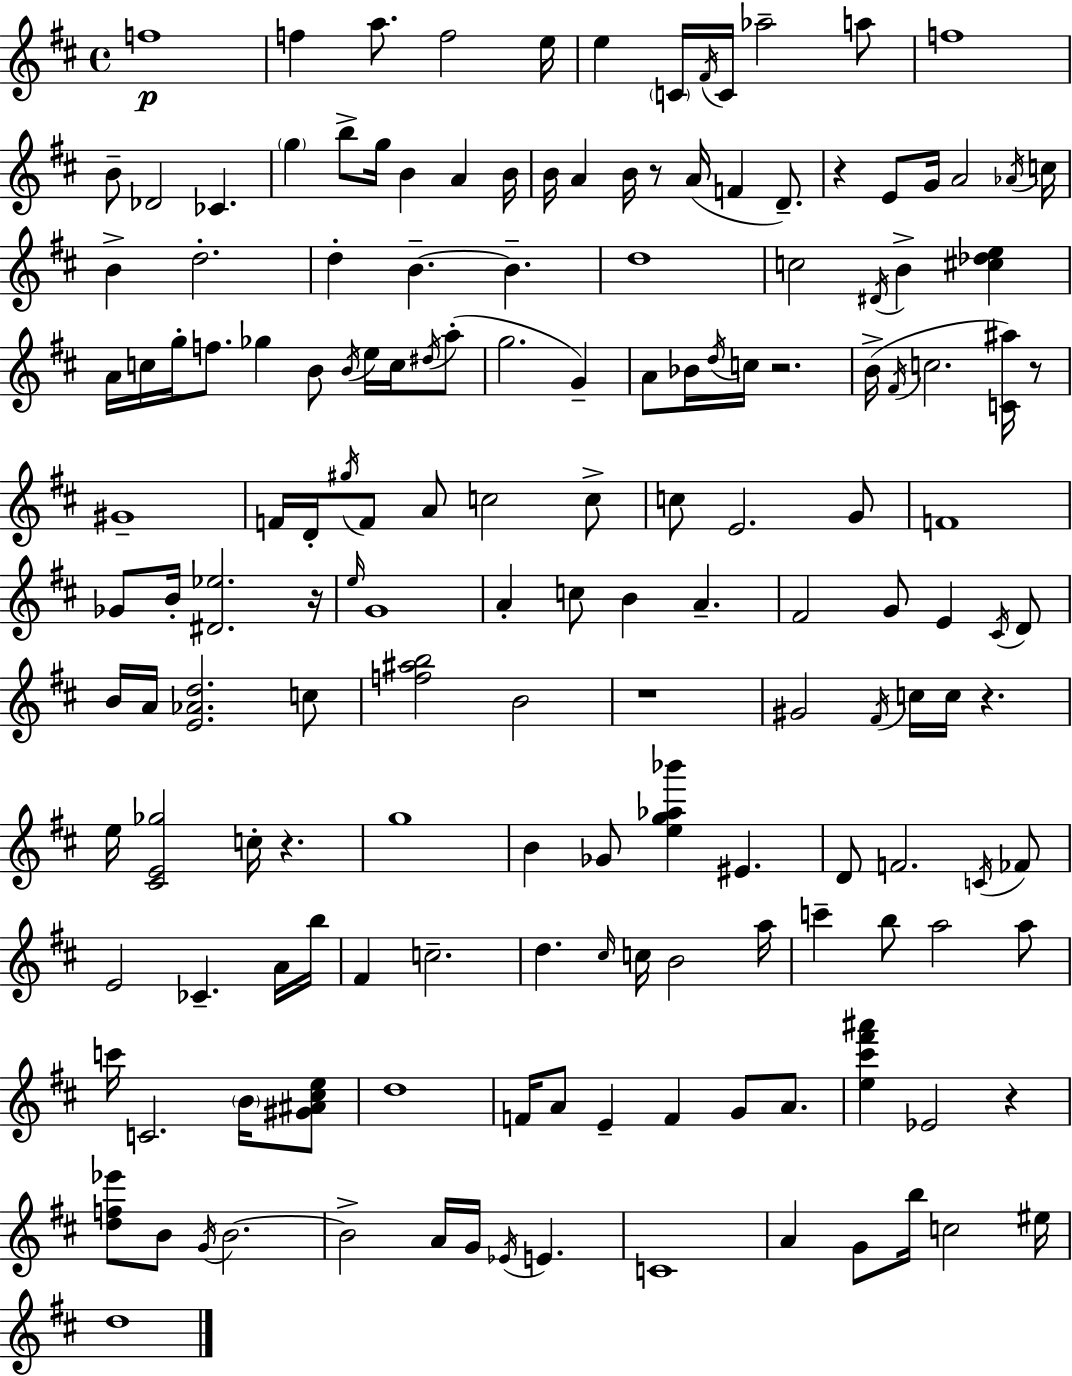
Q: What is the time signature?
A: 4/4